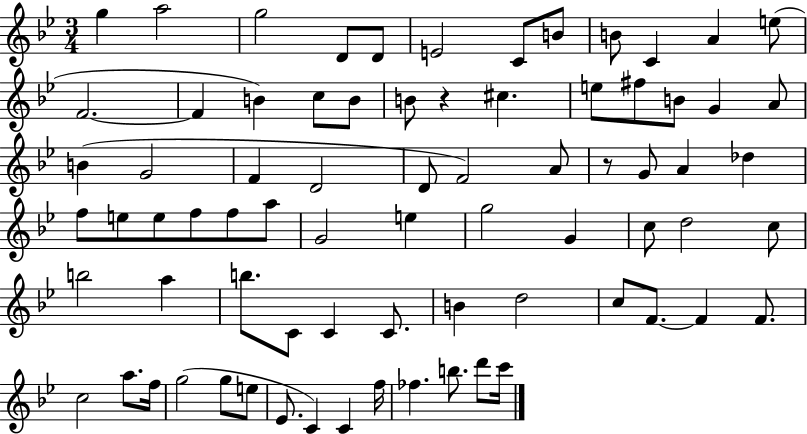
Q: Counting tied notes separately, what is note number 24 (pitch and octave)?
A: A4